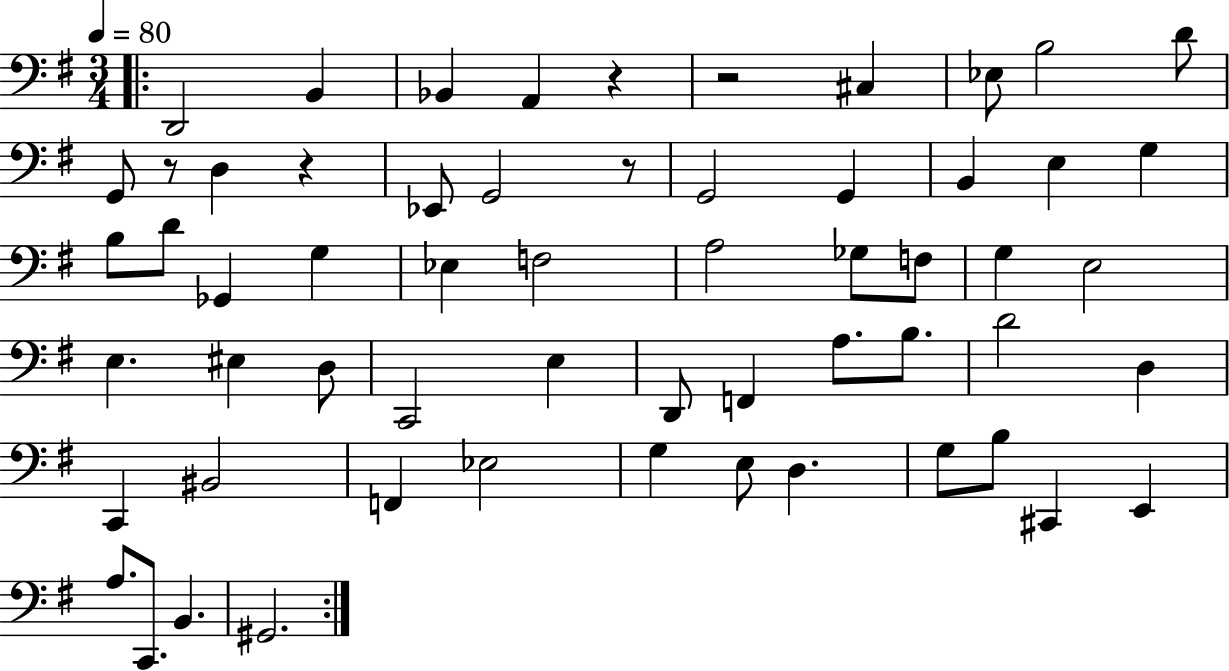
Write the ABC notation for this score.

X:1
T:
M:3/4
L:1/8
Q:1/4=80
K:G clef=bass
|: D,,4 B,,2 | _B,,2 A,,2 z2 | z4 ^C,2 | _E, B,4 D |
G,, z D,2 z2 | _E,, G,,4 z | G,,4 G,,2 | B,,2 E,2 G,2 |
B, D _G,,2 =G,2 | _E,2 =F,4 | A,4 _G, =F, | G,2 E,4 |
E,3 ^E,2 D, | C,,4 E,2 | D,, =F,,2 A,3/2 B,3/2 | D4 D,2 |
C,,2 ^B,,4 | =F,,2 _E,4 | G,2 E, D,3 | G, B, ^C,,2 E,,2 |
A,3/2 C,,3/2 B,,3 | ^G,,6 :|